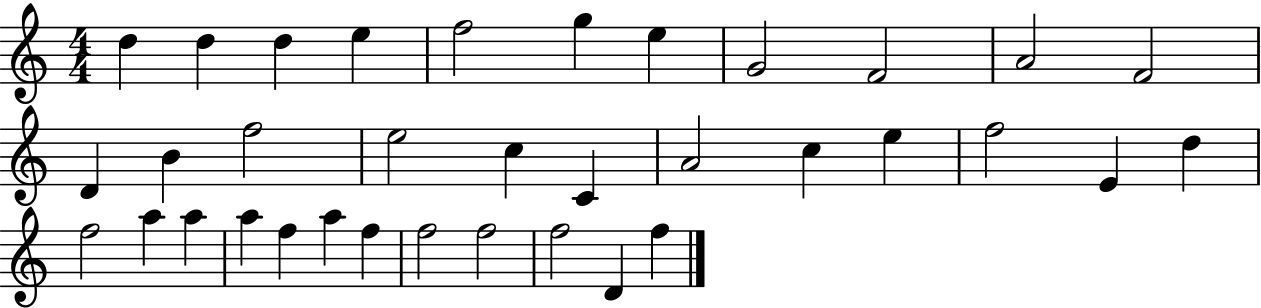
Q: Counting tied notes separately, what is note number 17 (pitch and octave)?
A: C4